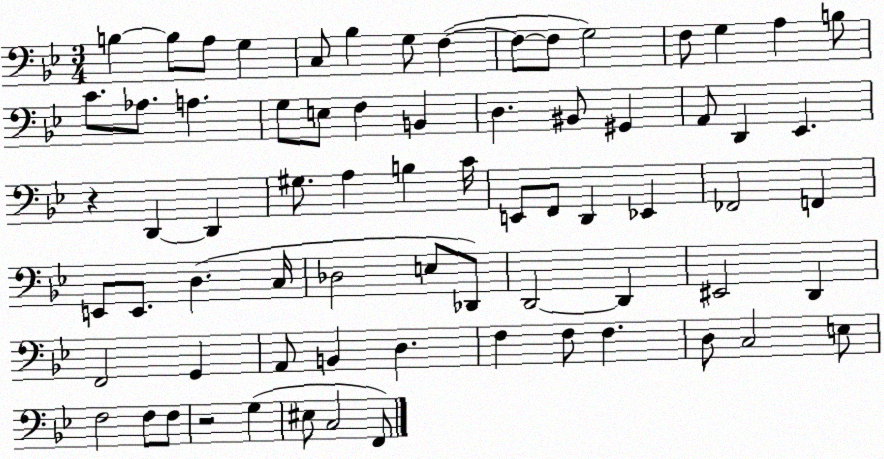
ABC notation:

X:1
T:
M:3/4
L:1/8
K:Bb clef=bass
=B,2- =B, A, G,2 | C, B,2 G, (F,2- | F,- F, G,4) | F, G,2 A,2 =B, |
C3/2 _A,3/2 =A,3 | G, =E, F,2 =B,,2 | D,3 ^B,, ^G,,2 | A,, D,,2 E,,3 |
z2 D,,2- D,,2 | ^G,3/2 A,2 =B,2 C/2 | =E,, F,, D,,2 _E,,2 | _F,,4 =F,,2 |
=E,, =E,,3/2 (D,3 C,/2 | _D,4 =E, _D,,) | D,,4- D,,2 | ^E,,4 D,,2 |
F,,4 G,,2 | A,, =B,,2 D,3 | F,2 F, F,3 | D, C,4 =E, |
F,4 F, F, | z4 (G,2 | ^E, C,4 F,,) |]